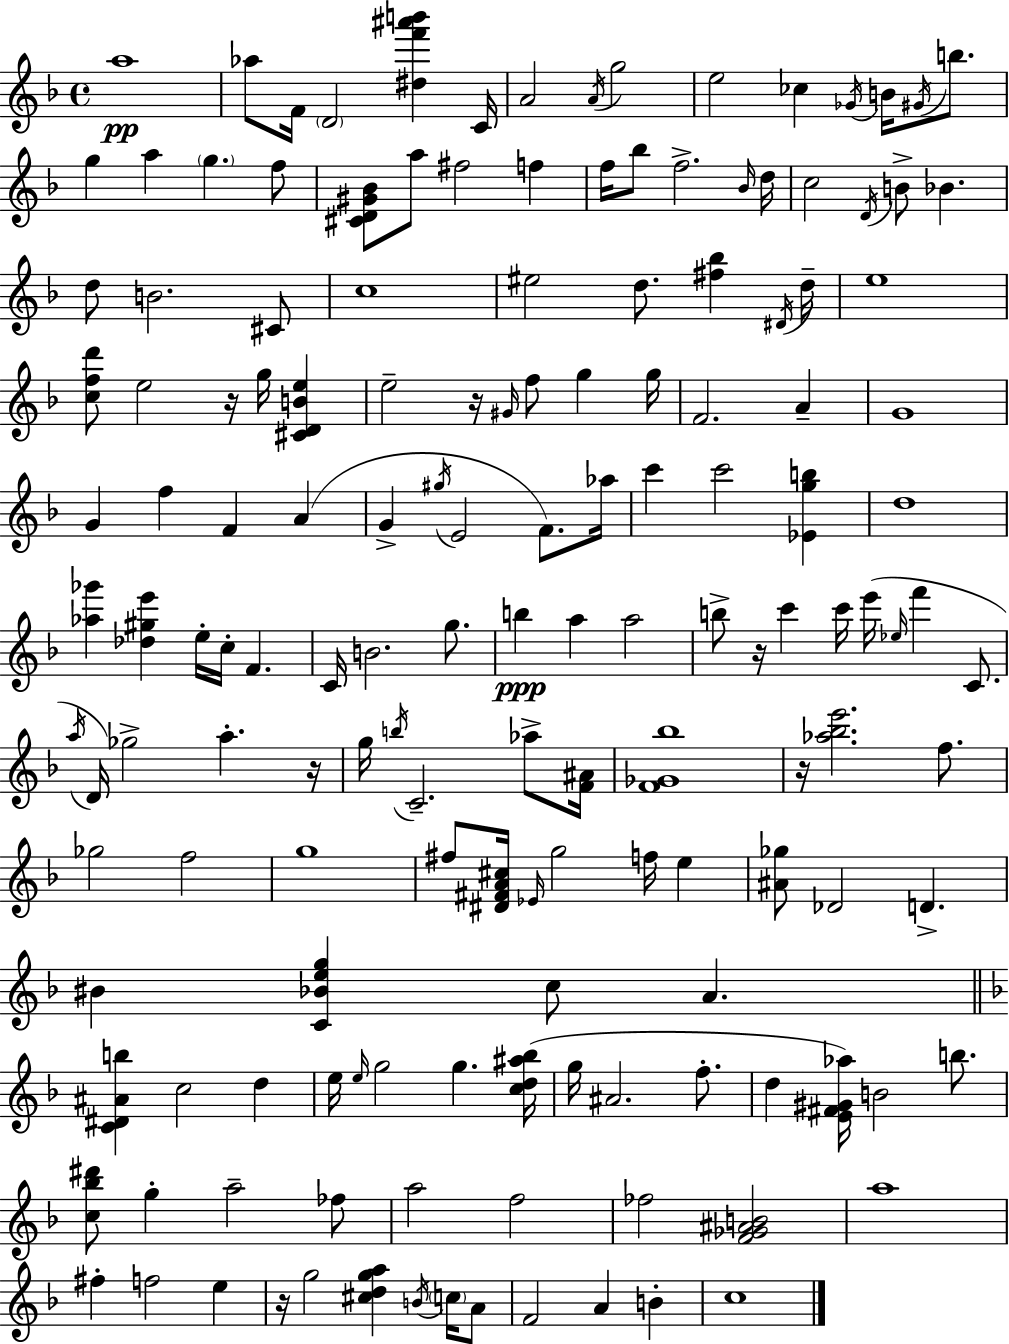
X:1
T:
M:C
L:1/8
K:F
!pp!a8 | _a F/2 D4 [^df'^a'=b']2 C/2 | A4 {/A/2} g4 | e4 _c2 {/_G/2} =B/2 {/^G/2} =b3/2 |
g2 a2 g3 f | [^CD^GB] a ^f4 =f2 | f/2 b !accent!f6 {B/2} d/2 | c4 {/D/2} !accent!=B _B3 |
d =B6 ^C | c8 | ^e4 d3/2 [^fb]2 {/^D/2} !tenuto!=d/2 | e8 |
[cfd'] e4 z/2 g/2 [^CD=Be]2 | !tenuto!e4 z/2 {^G/2} f =g2 =g/2 | F6 !tenuto!A2 | G8 |
G2 f2 F2 (A2 | !accent!G2 {/^g/2} E4 F3/2) _a/2 | c'2 c'4 [_Eg=b]2 | d8 |
[_a_g']2 [_d^ge']2 .e/2 .c/2 F3 | C/2 =B6 g3/2 | !ppp!=b2 a2 a4 | !accent!=b z/2 c'2 c'/2 (e'/2 {_e/2} f'2 C3/2 |
{/a/2} D/2) !accent!_g4 .a3 z/2 | g/2 {/=b/2} !tenuto!C6 !accent!_a [F^A]/2 | [F_Gb]8 | z/2 [_abe']6 f3/2 |
_g4 f4 | g8 | ^f [^D^FA^c]/2 {_E/2} g4 =f/2 =e2 | [^A_g] _D4 !accent!=D3 |
^B2 [C_Beg]2 c A3 ||
K:F
[C^D^A=b]2 c4 =d2 | e/2 {e/2} g4 g3 ([cd^ab]/2 | g/2 ^A6 .f3/2 | d2 [E^F^G_a]/2) =B4 =b3/2 |
[cb^d'] .g2 !tenuto!a4 _f | a4 f4 | _f4 [=F_G^A=B]4 | a8 |
.^f2 =f4 e2 | z/2 g4 [^cdga]2 {/=B/2} =c/2 A | F4 A2 .=B2 | c8 |]